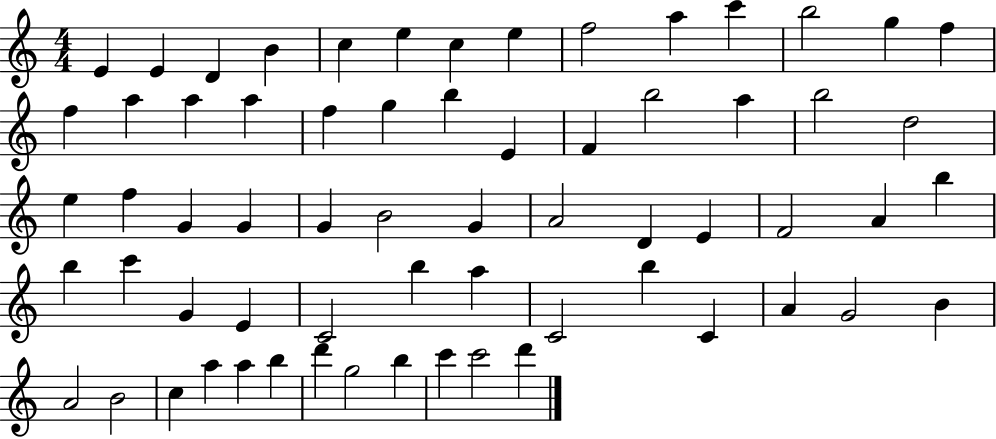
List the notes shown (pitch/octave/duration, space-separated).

E4/q E4/q D4/q B4/q C5/q E5/q C5/q E5/q F5/h A5/q C6/q B5/h G5/q F5/q F5/q A5/q A5/q A5/q F5/q G5/q B5/q E4/q F4/q B5/h A5/q B5/h D5/h E5/q F5/q G4/q G4/q G4/q B4/h G4/q A4/h D4/q E4/q F4/h A4/q B5/q B5/q C6/q G4/q E4/q C4/h B5/q A5/q C4/h B5/q C4/q A4/q G4/h B4/q A4/h B4/h C5/q A5/q A5/q B5/q D6/q G5/h B5/q C6/q C6/h D6/q